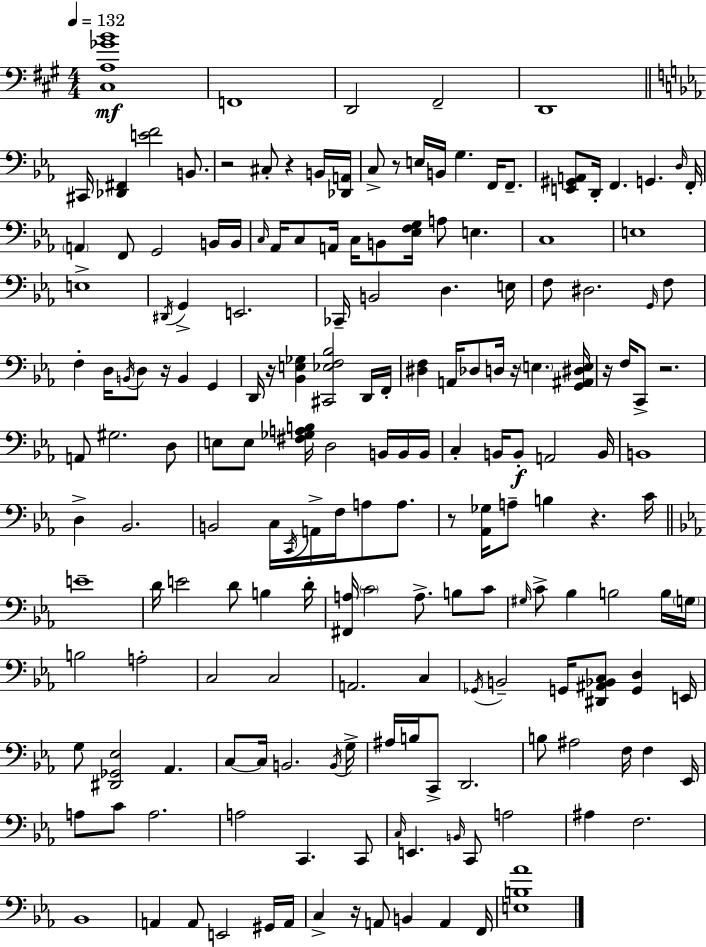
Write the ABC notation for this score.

X:1
T:
M:4/4
L:1/8
Q:1/4=132
K:A clef=bass
!mf![C,A,_GB]8 | =F,,8 | D,,4 !tenuto!F,,4 | D,,8 ||
K:Cm clef=bass
^C,,/2 [_D,,^F,,]2 [=E=F]4 =B,,3/2 | z4 .^C, z2 =B,,/2 [_D,,=A,,]/2 | !accent!C, z =E,/2 =B,,/2 G,3 F,,/2 !tenuto!F,,3/2 | [=E,,^G,,=A,,] .D,,/2 F,,3 =G,,3 {D,/2} .F,,/2 |
=A,,2 F,, G,,4 =B,,/2 =B,,/2 | {C,/2} A,,/2 C, =A,,/2 C,/2 =B,, [E,F,G,]/2 =A, =E,3 | C,8 | =E,8 |
!accent!=E,8 | {/^D,,/2} !accent!G,,2 =E,,6 | !tenuto!_C,,/2 =B,,4 D,3 =E,/2 | F, ^D,6 {G,,/2} F, |
.F,2 D,/2 {/=B,,/2} D, z/2 =B,,2 G,,2 | D,,/2 z/2 [B,,=E,_G,]2 [^C,,_E,F,B,]4 D,,/2 .F,,/2 | [^D,F,]2 =A,,/2 _D, =D,/2 z/2 =E,3 [G,,^A,,^D,=E,]/2 | z/2 F,/2 !accent!C,, z6 |
=A,, ^G,6 D, | =E, =E, [^F,_G,=A,=B,]/2 D,4 =B,,/2 =B,,/2 =B,,/2 | .C,2 =B,,/2 !f!.=B,, =A,,4 =B,,/2 | =B,,8 |
!accent!D,2 B,,6 | =B,,4 C,/2 {/C,,/2} !accent!=A,,/2 F,/2 =A, =A,3/2 | z [A,,_G,]/2 !tenuto!=A, =B,2 z3 C/2 ||
K:Eb clef=bass
!tenuto!=E8 | D/2 =E4 D =B,2 .D/2 | [^F,,=A,]/2 C4 !accent!=A,3/2 =B, C | {^G,/2} !accent!C B,2 =B,4 =B,/2 =G,/2 |
=B,4 .=A,4 | C,4 C,4 | =A,,6 C,2 | {/_G,,/2} !tenuto!=B,,4 =G,,/2 [^D,,^A,,_B,,C,] [=G,,=D,]2 =E,,/2 |
G, [^D,,_G,,E,]4 A,,3 | C,- C,/2 =B,,6 {/=B,,/2} !accent!G,/2 | ^A,/2 =B,/2 !accent!C,, D,,6 | =B, ^A,4 F,/2 F,2 E,,/2 |
=A, C =A,6 | =A,4 C,,3 C,, | {C,/2} =E,,3 {=B,,/2} C,, =A,4 | ^A,2 F,6 |
B,,8 | =A,,2 =A,, =E,,4 ^G,,/2 =A,,/2 | !accent!C,2 z/2 =A,, =B,,2 =A,,2 F,,/2 | [=E,=B,A]8 |]